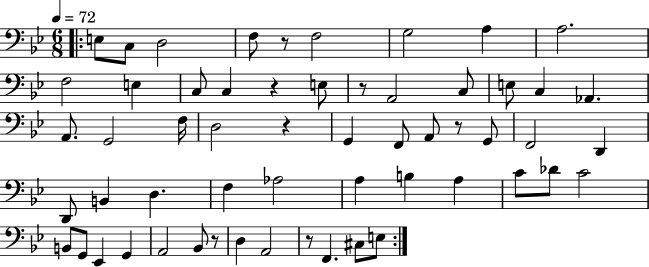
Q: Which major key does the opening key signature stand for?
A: Bb major